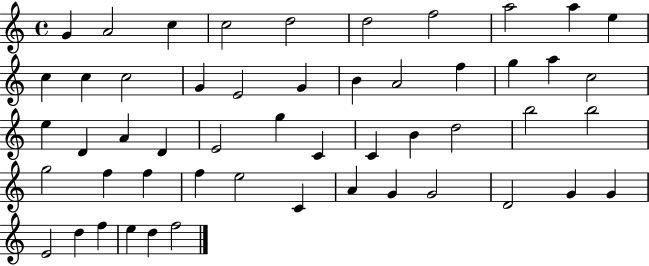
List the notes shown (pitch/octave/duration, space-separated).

G4/q A4/h C5/q C5/h D5/h D5/h F5/h A5/h A5/q E5/q C5/q C5/q C5/h G4/q E4/h G4/q B4/q A4/h F5/q G5/q A5/q C5/h E5/q D4/q A4/q D4/q E4/h G5/q C4/q C4/q B4/q D5/h B5/h B5/h G5/h F5/q F5/q F5/q E5/h C4/q A4/q G4/q G4/h D4/h G4/q G4/q E4/h D5/q F5/q E5/q D5/q F5/h